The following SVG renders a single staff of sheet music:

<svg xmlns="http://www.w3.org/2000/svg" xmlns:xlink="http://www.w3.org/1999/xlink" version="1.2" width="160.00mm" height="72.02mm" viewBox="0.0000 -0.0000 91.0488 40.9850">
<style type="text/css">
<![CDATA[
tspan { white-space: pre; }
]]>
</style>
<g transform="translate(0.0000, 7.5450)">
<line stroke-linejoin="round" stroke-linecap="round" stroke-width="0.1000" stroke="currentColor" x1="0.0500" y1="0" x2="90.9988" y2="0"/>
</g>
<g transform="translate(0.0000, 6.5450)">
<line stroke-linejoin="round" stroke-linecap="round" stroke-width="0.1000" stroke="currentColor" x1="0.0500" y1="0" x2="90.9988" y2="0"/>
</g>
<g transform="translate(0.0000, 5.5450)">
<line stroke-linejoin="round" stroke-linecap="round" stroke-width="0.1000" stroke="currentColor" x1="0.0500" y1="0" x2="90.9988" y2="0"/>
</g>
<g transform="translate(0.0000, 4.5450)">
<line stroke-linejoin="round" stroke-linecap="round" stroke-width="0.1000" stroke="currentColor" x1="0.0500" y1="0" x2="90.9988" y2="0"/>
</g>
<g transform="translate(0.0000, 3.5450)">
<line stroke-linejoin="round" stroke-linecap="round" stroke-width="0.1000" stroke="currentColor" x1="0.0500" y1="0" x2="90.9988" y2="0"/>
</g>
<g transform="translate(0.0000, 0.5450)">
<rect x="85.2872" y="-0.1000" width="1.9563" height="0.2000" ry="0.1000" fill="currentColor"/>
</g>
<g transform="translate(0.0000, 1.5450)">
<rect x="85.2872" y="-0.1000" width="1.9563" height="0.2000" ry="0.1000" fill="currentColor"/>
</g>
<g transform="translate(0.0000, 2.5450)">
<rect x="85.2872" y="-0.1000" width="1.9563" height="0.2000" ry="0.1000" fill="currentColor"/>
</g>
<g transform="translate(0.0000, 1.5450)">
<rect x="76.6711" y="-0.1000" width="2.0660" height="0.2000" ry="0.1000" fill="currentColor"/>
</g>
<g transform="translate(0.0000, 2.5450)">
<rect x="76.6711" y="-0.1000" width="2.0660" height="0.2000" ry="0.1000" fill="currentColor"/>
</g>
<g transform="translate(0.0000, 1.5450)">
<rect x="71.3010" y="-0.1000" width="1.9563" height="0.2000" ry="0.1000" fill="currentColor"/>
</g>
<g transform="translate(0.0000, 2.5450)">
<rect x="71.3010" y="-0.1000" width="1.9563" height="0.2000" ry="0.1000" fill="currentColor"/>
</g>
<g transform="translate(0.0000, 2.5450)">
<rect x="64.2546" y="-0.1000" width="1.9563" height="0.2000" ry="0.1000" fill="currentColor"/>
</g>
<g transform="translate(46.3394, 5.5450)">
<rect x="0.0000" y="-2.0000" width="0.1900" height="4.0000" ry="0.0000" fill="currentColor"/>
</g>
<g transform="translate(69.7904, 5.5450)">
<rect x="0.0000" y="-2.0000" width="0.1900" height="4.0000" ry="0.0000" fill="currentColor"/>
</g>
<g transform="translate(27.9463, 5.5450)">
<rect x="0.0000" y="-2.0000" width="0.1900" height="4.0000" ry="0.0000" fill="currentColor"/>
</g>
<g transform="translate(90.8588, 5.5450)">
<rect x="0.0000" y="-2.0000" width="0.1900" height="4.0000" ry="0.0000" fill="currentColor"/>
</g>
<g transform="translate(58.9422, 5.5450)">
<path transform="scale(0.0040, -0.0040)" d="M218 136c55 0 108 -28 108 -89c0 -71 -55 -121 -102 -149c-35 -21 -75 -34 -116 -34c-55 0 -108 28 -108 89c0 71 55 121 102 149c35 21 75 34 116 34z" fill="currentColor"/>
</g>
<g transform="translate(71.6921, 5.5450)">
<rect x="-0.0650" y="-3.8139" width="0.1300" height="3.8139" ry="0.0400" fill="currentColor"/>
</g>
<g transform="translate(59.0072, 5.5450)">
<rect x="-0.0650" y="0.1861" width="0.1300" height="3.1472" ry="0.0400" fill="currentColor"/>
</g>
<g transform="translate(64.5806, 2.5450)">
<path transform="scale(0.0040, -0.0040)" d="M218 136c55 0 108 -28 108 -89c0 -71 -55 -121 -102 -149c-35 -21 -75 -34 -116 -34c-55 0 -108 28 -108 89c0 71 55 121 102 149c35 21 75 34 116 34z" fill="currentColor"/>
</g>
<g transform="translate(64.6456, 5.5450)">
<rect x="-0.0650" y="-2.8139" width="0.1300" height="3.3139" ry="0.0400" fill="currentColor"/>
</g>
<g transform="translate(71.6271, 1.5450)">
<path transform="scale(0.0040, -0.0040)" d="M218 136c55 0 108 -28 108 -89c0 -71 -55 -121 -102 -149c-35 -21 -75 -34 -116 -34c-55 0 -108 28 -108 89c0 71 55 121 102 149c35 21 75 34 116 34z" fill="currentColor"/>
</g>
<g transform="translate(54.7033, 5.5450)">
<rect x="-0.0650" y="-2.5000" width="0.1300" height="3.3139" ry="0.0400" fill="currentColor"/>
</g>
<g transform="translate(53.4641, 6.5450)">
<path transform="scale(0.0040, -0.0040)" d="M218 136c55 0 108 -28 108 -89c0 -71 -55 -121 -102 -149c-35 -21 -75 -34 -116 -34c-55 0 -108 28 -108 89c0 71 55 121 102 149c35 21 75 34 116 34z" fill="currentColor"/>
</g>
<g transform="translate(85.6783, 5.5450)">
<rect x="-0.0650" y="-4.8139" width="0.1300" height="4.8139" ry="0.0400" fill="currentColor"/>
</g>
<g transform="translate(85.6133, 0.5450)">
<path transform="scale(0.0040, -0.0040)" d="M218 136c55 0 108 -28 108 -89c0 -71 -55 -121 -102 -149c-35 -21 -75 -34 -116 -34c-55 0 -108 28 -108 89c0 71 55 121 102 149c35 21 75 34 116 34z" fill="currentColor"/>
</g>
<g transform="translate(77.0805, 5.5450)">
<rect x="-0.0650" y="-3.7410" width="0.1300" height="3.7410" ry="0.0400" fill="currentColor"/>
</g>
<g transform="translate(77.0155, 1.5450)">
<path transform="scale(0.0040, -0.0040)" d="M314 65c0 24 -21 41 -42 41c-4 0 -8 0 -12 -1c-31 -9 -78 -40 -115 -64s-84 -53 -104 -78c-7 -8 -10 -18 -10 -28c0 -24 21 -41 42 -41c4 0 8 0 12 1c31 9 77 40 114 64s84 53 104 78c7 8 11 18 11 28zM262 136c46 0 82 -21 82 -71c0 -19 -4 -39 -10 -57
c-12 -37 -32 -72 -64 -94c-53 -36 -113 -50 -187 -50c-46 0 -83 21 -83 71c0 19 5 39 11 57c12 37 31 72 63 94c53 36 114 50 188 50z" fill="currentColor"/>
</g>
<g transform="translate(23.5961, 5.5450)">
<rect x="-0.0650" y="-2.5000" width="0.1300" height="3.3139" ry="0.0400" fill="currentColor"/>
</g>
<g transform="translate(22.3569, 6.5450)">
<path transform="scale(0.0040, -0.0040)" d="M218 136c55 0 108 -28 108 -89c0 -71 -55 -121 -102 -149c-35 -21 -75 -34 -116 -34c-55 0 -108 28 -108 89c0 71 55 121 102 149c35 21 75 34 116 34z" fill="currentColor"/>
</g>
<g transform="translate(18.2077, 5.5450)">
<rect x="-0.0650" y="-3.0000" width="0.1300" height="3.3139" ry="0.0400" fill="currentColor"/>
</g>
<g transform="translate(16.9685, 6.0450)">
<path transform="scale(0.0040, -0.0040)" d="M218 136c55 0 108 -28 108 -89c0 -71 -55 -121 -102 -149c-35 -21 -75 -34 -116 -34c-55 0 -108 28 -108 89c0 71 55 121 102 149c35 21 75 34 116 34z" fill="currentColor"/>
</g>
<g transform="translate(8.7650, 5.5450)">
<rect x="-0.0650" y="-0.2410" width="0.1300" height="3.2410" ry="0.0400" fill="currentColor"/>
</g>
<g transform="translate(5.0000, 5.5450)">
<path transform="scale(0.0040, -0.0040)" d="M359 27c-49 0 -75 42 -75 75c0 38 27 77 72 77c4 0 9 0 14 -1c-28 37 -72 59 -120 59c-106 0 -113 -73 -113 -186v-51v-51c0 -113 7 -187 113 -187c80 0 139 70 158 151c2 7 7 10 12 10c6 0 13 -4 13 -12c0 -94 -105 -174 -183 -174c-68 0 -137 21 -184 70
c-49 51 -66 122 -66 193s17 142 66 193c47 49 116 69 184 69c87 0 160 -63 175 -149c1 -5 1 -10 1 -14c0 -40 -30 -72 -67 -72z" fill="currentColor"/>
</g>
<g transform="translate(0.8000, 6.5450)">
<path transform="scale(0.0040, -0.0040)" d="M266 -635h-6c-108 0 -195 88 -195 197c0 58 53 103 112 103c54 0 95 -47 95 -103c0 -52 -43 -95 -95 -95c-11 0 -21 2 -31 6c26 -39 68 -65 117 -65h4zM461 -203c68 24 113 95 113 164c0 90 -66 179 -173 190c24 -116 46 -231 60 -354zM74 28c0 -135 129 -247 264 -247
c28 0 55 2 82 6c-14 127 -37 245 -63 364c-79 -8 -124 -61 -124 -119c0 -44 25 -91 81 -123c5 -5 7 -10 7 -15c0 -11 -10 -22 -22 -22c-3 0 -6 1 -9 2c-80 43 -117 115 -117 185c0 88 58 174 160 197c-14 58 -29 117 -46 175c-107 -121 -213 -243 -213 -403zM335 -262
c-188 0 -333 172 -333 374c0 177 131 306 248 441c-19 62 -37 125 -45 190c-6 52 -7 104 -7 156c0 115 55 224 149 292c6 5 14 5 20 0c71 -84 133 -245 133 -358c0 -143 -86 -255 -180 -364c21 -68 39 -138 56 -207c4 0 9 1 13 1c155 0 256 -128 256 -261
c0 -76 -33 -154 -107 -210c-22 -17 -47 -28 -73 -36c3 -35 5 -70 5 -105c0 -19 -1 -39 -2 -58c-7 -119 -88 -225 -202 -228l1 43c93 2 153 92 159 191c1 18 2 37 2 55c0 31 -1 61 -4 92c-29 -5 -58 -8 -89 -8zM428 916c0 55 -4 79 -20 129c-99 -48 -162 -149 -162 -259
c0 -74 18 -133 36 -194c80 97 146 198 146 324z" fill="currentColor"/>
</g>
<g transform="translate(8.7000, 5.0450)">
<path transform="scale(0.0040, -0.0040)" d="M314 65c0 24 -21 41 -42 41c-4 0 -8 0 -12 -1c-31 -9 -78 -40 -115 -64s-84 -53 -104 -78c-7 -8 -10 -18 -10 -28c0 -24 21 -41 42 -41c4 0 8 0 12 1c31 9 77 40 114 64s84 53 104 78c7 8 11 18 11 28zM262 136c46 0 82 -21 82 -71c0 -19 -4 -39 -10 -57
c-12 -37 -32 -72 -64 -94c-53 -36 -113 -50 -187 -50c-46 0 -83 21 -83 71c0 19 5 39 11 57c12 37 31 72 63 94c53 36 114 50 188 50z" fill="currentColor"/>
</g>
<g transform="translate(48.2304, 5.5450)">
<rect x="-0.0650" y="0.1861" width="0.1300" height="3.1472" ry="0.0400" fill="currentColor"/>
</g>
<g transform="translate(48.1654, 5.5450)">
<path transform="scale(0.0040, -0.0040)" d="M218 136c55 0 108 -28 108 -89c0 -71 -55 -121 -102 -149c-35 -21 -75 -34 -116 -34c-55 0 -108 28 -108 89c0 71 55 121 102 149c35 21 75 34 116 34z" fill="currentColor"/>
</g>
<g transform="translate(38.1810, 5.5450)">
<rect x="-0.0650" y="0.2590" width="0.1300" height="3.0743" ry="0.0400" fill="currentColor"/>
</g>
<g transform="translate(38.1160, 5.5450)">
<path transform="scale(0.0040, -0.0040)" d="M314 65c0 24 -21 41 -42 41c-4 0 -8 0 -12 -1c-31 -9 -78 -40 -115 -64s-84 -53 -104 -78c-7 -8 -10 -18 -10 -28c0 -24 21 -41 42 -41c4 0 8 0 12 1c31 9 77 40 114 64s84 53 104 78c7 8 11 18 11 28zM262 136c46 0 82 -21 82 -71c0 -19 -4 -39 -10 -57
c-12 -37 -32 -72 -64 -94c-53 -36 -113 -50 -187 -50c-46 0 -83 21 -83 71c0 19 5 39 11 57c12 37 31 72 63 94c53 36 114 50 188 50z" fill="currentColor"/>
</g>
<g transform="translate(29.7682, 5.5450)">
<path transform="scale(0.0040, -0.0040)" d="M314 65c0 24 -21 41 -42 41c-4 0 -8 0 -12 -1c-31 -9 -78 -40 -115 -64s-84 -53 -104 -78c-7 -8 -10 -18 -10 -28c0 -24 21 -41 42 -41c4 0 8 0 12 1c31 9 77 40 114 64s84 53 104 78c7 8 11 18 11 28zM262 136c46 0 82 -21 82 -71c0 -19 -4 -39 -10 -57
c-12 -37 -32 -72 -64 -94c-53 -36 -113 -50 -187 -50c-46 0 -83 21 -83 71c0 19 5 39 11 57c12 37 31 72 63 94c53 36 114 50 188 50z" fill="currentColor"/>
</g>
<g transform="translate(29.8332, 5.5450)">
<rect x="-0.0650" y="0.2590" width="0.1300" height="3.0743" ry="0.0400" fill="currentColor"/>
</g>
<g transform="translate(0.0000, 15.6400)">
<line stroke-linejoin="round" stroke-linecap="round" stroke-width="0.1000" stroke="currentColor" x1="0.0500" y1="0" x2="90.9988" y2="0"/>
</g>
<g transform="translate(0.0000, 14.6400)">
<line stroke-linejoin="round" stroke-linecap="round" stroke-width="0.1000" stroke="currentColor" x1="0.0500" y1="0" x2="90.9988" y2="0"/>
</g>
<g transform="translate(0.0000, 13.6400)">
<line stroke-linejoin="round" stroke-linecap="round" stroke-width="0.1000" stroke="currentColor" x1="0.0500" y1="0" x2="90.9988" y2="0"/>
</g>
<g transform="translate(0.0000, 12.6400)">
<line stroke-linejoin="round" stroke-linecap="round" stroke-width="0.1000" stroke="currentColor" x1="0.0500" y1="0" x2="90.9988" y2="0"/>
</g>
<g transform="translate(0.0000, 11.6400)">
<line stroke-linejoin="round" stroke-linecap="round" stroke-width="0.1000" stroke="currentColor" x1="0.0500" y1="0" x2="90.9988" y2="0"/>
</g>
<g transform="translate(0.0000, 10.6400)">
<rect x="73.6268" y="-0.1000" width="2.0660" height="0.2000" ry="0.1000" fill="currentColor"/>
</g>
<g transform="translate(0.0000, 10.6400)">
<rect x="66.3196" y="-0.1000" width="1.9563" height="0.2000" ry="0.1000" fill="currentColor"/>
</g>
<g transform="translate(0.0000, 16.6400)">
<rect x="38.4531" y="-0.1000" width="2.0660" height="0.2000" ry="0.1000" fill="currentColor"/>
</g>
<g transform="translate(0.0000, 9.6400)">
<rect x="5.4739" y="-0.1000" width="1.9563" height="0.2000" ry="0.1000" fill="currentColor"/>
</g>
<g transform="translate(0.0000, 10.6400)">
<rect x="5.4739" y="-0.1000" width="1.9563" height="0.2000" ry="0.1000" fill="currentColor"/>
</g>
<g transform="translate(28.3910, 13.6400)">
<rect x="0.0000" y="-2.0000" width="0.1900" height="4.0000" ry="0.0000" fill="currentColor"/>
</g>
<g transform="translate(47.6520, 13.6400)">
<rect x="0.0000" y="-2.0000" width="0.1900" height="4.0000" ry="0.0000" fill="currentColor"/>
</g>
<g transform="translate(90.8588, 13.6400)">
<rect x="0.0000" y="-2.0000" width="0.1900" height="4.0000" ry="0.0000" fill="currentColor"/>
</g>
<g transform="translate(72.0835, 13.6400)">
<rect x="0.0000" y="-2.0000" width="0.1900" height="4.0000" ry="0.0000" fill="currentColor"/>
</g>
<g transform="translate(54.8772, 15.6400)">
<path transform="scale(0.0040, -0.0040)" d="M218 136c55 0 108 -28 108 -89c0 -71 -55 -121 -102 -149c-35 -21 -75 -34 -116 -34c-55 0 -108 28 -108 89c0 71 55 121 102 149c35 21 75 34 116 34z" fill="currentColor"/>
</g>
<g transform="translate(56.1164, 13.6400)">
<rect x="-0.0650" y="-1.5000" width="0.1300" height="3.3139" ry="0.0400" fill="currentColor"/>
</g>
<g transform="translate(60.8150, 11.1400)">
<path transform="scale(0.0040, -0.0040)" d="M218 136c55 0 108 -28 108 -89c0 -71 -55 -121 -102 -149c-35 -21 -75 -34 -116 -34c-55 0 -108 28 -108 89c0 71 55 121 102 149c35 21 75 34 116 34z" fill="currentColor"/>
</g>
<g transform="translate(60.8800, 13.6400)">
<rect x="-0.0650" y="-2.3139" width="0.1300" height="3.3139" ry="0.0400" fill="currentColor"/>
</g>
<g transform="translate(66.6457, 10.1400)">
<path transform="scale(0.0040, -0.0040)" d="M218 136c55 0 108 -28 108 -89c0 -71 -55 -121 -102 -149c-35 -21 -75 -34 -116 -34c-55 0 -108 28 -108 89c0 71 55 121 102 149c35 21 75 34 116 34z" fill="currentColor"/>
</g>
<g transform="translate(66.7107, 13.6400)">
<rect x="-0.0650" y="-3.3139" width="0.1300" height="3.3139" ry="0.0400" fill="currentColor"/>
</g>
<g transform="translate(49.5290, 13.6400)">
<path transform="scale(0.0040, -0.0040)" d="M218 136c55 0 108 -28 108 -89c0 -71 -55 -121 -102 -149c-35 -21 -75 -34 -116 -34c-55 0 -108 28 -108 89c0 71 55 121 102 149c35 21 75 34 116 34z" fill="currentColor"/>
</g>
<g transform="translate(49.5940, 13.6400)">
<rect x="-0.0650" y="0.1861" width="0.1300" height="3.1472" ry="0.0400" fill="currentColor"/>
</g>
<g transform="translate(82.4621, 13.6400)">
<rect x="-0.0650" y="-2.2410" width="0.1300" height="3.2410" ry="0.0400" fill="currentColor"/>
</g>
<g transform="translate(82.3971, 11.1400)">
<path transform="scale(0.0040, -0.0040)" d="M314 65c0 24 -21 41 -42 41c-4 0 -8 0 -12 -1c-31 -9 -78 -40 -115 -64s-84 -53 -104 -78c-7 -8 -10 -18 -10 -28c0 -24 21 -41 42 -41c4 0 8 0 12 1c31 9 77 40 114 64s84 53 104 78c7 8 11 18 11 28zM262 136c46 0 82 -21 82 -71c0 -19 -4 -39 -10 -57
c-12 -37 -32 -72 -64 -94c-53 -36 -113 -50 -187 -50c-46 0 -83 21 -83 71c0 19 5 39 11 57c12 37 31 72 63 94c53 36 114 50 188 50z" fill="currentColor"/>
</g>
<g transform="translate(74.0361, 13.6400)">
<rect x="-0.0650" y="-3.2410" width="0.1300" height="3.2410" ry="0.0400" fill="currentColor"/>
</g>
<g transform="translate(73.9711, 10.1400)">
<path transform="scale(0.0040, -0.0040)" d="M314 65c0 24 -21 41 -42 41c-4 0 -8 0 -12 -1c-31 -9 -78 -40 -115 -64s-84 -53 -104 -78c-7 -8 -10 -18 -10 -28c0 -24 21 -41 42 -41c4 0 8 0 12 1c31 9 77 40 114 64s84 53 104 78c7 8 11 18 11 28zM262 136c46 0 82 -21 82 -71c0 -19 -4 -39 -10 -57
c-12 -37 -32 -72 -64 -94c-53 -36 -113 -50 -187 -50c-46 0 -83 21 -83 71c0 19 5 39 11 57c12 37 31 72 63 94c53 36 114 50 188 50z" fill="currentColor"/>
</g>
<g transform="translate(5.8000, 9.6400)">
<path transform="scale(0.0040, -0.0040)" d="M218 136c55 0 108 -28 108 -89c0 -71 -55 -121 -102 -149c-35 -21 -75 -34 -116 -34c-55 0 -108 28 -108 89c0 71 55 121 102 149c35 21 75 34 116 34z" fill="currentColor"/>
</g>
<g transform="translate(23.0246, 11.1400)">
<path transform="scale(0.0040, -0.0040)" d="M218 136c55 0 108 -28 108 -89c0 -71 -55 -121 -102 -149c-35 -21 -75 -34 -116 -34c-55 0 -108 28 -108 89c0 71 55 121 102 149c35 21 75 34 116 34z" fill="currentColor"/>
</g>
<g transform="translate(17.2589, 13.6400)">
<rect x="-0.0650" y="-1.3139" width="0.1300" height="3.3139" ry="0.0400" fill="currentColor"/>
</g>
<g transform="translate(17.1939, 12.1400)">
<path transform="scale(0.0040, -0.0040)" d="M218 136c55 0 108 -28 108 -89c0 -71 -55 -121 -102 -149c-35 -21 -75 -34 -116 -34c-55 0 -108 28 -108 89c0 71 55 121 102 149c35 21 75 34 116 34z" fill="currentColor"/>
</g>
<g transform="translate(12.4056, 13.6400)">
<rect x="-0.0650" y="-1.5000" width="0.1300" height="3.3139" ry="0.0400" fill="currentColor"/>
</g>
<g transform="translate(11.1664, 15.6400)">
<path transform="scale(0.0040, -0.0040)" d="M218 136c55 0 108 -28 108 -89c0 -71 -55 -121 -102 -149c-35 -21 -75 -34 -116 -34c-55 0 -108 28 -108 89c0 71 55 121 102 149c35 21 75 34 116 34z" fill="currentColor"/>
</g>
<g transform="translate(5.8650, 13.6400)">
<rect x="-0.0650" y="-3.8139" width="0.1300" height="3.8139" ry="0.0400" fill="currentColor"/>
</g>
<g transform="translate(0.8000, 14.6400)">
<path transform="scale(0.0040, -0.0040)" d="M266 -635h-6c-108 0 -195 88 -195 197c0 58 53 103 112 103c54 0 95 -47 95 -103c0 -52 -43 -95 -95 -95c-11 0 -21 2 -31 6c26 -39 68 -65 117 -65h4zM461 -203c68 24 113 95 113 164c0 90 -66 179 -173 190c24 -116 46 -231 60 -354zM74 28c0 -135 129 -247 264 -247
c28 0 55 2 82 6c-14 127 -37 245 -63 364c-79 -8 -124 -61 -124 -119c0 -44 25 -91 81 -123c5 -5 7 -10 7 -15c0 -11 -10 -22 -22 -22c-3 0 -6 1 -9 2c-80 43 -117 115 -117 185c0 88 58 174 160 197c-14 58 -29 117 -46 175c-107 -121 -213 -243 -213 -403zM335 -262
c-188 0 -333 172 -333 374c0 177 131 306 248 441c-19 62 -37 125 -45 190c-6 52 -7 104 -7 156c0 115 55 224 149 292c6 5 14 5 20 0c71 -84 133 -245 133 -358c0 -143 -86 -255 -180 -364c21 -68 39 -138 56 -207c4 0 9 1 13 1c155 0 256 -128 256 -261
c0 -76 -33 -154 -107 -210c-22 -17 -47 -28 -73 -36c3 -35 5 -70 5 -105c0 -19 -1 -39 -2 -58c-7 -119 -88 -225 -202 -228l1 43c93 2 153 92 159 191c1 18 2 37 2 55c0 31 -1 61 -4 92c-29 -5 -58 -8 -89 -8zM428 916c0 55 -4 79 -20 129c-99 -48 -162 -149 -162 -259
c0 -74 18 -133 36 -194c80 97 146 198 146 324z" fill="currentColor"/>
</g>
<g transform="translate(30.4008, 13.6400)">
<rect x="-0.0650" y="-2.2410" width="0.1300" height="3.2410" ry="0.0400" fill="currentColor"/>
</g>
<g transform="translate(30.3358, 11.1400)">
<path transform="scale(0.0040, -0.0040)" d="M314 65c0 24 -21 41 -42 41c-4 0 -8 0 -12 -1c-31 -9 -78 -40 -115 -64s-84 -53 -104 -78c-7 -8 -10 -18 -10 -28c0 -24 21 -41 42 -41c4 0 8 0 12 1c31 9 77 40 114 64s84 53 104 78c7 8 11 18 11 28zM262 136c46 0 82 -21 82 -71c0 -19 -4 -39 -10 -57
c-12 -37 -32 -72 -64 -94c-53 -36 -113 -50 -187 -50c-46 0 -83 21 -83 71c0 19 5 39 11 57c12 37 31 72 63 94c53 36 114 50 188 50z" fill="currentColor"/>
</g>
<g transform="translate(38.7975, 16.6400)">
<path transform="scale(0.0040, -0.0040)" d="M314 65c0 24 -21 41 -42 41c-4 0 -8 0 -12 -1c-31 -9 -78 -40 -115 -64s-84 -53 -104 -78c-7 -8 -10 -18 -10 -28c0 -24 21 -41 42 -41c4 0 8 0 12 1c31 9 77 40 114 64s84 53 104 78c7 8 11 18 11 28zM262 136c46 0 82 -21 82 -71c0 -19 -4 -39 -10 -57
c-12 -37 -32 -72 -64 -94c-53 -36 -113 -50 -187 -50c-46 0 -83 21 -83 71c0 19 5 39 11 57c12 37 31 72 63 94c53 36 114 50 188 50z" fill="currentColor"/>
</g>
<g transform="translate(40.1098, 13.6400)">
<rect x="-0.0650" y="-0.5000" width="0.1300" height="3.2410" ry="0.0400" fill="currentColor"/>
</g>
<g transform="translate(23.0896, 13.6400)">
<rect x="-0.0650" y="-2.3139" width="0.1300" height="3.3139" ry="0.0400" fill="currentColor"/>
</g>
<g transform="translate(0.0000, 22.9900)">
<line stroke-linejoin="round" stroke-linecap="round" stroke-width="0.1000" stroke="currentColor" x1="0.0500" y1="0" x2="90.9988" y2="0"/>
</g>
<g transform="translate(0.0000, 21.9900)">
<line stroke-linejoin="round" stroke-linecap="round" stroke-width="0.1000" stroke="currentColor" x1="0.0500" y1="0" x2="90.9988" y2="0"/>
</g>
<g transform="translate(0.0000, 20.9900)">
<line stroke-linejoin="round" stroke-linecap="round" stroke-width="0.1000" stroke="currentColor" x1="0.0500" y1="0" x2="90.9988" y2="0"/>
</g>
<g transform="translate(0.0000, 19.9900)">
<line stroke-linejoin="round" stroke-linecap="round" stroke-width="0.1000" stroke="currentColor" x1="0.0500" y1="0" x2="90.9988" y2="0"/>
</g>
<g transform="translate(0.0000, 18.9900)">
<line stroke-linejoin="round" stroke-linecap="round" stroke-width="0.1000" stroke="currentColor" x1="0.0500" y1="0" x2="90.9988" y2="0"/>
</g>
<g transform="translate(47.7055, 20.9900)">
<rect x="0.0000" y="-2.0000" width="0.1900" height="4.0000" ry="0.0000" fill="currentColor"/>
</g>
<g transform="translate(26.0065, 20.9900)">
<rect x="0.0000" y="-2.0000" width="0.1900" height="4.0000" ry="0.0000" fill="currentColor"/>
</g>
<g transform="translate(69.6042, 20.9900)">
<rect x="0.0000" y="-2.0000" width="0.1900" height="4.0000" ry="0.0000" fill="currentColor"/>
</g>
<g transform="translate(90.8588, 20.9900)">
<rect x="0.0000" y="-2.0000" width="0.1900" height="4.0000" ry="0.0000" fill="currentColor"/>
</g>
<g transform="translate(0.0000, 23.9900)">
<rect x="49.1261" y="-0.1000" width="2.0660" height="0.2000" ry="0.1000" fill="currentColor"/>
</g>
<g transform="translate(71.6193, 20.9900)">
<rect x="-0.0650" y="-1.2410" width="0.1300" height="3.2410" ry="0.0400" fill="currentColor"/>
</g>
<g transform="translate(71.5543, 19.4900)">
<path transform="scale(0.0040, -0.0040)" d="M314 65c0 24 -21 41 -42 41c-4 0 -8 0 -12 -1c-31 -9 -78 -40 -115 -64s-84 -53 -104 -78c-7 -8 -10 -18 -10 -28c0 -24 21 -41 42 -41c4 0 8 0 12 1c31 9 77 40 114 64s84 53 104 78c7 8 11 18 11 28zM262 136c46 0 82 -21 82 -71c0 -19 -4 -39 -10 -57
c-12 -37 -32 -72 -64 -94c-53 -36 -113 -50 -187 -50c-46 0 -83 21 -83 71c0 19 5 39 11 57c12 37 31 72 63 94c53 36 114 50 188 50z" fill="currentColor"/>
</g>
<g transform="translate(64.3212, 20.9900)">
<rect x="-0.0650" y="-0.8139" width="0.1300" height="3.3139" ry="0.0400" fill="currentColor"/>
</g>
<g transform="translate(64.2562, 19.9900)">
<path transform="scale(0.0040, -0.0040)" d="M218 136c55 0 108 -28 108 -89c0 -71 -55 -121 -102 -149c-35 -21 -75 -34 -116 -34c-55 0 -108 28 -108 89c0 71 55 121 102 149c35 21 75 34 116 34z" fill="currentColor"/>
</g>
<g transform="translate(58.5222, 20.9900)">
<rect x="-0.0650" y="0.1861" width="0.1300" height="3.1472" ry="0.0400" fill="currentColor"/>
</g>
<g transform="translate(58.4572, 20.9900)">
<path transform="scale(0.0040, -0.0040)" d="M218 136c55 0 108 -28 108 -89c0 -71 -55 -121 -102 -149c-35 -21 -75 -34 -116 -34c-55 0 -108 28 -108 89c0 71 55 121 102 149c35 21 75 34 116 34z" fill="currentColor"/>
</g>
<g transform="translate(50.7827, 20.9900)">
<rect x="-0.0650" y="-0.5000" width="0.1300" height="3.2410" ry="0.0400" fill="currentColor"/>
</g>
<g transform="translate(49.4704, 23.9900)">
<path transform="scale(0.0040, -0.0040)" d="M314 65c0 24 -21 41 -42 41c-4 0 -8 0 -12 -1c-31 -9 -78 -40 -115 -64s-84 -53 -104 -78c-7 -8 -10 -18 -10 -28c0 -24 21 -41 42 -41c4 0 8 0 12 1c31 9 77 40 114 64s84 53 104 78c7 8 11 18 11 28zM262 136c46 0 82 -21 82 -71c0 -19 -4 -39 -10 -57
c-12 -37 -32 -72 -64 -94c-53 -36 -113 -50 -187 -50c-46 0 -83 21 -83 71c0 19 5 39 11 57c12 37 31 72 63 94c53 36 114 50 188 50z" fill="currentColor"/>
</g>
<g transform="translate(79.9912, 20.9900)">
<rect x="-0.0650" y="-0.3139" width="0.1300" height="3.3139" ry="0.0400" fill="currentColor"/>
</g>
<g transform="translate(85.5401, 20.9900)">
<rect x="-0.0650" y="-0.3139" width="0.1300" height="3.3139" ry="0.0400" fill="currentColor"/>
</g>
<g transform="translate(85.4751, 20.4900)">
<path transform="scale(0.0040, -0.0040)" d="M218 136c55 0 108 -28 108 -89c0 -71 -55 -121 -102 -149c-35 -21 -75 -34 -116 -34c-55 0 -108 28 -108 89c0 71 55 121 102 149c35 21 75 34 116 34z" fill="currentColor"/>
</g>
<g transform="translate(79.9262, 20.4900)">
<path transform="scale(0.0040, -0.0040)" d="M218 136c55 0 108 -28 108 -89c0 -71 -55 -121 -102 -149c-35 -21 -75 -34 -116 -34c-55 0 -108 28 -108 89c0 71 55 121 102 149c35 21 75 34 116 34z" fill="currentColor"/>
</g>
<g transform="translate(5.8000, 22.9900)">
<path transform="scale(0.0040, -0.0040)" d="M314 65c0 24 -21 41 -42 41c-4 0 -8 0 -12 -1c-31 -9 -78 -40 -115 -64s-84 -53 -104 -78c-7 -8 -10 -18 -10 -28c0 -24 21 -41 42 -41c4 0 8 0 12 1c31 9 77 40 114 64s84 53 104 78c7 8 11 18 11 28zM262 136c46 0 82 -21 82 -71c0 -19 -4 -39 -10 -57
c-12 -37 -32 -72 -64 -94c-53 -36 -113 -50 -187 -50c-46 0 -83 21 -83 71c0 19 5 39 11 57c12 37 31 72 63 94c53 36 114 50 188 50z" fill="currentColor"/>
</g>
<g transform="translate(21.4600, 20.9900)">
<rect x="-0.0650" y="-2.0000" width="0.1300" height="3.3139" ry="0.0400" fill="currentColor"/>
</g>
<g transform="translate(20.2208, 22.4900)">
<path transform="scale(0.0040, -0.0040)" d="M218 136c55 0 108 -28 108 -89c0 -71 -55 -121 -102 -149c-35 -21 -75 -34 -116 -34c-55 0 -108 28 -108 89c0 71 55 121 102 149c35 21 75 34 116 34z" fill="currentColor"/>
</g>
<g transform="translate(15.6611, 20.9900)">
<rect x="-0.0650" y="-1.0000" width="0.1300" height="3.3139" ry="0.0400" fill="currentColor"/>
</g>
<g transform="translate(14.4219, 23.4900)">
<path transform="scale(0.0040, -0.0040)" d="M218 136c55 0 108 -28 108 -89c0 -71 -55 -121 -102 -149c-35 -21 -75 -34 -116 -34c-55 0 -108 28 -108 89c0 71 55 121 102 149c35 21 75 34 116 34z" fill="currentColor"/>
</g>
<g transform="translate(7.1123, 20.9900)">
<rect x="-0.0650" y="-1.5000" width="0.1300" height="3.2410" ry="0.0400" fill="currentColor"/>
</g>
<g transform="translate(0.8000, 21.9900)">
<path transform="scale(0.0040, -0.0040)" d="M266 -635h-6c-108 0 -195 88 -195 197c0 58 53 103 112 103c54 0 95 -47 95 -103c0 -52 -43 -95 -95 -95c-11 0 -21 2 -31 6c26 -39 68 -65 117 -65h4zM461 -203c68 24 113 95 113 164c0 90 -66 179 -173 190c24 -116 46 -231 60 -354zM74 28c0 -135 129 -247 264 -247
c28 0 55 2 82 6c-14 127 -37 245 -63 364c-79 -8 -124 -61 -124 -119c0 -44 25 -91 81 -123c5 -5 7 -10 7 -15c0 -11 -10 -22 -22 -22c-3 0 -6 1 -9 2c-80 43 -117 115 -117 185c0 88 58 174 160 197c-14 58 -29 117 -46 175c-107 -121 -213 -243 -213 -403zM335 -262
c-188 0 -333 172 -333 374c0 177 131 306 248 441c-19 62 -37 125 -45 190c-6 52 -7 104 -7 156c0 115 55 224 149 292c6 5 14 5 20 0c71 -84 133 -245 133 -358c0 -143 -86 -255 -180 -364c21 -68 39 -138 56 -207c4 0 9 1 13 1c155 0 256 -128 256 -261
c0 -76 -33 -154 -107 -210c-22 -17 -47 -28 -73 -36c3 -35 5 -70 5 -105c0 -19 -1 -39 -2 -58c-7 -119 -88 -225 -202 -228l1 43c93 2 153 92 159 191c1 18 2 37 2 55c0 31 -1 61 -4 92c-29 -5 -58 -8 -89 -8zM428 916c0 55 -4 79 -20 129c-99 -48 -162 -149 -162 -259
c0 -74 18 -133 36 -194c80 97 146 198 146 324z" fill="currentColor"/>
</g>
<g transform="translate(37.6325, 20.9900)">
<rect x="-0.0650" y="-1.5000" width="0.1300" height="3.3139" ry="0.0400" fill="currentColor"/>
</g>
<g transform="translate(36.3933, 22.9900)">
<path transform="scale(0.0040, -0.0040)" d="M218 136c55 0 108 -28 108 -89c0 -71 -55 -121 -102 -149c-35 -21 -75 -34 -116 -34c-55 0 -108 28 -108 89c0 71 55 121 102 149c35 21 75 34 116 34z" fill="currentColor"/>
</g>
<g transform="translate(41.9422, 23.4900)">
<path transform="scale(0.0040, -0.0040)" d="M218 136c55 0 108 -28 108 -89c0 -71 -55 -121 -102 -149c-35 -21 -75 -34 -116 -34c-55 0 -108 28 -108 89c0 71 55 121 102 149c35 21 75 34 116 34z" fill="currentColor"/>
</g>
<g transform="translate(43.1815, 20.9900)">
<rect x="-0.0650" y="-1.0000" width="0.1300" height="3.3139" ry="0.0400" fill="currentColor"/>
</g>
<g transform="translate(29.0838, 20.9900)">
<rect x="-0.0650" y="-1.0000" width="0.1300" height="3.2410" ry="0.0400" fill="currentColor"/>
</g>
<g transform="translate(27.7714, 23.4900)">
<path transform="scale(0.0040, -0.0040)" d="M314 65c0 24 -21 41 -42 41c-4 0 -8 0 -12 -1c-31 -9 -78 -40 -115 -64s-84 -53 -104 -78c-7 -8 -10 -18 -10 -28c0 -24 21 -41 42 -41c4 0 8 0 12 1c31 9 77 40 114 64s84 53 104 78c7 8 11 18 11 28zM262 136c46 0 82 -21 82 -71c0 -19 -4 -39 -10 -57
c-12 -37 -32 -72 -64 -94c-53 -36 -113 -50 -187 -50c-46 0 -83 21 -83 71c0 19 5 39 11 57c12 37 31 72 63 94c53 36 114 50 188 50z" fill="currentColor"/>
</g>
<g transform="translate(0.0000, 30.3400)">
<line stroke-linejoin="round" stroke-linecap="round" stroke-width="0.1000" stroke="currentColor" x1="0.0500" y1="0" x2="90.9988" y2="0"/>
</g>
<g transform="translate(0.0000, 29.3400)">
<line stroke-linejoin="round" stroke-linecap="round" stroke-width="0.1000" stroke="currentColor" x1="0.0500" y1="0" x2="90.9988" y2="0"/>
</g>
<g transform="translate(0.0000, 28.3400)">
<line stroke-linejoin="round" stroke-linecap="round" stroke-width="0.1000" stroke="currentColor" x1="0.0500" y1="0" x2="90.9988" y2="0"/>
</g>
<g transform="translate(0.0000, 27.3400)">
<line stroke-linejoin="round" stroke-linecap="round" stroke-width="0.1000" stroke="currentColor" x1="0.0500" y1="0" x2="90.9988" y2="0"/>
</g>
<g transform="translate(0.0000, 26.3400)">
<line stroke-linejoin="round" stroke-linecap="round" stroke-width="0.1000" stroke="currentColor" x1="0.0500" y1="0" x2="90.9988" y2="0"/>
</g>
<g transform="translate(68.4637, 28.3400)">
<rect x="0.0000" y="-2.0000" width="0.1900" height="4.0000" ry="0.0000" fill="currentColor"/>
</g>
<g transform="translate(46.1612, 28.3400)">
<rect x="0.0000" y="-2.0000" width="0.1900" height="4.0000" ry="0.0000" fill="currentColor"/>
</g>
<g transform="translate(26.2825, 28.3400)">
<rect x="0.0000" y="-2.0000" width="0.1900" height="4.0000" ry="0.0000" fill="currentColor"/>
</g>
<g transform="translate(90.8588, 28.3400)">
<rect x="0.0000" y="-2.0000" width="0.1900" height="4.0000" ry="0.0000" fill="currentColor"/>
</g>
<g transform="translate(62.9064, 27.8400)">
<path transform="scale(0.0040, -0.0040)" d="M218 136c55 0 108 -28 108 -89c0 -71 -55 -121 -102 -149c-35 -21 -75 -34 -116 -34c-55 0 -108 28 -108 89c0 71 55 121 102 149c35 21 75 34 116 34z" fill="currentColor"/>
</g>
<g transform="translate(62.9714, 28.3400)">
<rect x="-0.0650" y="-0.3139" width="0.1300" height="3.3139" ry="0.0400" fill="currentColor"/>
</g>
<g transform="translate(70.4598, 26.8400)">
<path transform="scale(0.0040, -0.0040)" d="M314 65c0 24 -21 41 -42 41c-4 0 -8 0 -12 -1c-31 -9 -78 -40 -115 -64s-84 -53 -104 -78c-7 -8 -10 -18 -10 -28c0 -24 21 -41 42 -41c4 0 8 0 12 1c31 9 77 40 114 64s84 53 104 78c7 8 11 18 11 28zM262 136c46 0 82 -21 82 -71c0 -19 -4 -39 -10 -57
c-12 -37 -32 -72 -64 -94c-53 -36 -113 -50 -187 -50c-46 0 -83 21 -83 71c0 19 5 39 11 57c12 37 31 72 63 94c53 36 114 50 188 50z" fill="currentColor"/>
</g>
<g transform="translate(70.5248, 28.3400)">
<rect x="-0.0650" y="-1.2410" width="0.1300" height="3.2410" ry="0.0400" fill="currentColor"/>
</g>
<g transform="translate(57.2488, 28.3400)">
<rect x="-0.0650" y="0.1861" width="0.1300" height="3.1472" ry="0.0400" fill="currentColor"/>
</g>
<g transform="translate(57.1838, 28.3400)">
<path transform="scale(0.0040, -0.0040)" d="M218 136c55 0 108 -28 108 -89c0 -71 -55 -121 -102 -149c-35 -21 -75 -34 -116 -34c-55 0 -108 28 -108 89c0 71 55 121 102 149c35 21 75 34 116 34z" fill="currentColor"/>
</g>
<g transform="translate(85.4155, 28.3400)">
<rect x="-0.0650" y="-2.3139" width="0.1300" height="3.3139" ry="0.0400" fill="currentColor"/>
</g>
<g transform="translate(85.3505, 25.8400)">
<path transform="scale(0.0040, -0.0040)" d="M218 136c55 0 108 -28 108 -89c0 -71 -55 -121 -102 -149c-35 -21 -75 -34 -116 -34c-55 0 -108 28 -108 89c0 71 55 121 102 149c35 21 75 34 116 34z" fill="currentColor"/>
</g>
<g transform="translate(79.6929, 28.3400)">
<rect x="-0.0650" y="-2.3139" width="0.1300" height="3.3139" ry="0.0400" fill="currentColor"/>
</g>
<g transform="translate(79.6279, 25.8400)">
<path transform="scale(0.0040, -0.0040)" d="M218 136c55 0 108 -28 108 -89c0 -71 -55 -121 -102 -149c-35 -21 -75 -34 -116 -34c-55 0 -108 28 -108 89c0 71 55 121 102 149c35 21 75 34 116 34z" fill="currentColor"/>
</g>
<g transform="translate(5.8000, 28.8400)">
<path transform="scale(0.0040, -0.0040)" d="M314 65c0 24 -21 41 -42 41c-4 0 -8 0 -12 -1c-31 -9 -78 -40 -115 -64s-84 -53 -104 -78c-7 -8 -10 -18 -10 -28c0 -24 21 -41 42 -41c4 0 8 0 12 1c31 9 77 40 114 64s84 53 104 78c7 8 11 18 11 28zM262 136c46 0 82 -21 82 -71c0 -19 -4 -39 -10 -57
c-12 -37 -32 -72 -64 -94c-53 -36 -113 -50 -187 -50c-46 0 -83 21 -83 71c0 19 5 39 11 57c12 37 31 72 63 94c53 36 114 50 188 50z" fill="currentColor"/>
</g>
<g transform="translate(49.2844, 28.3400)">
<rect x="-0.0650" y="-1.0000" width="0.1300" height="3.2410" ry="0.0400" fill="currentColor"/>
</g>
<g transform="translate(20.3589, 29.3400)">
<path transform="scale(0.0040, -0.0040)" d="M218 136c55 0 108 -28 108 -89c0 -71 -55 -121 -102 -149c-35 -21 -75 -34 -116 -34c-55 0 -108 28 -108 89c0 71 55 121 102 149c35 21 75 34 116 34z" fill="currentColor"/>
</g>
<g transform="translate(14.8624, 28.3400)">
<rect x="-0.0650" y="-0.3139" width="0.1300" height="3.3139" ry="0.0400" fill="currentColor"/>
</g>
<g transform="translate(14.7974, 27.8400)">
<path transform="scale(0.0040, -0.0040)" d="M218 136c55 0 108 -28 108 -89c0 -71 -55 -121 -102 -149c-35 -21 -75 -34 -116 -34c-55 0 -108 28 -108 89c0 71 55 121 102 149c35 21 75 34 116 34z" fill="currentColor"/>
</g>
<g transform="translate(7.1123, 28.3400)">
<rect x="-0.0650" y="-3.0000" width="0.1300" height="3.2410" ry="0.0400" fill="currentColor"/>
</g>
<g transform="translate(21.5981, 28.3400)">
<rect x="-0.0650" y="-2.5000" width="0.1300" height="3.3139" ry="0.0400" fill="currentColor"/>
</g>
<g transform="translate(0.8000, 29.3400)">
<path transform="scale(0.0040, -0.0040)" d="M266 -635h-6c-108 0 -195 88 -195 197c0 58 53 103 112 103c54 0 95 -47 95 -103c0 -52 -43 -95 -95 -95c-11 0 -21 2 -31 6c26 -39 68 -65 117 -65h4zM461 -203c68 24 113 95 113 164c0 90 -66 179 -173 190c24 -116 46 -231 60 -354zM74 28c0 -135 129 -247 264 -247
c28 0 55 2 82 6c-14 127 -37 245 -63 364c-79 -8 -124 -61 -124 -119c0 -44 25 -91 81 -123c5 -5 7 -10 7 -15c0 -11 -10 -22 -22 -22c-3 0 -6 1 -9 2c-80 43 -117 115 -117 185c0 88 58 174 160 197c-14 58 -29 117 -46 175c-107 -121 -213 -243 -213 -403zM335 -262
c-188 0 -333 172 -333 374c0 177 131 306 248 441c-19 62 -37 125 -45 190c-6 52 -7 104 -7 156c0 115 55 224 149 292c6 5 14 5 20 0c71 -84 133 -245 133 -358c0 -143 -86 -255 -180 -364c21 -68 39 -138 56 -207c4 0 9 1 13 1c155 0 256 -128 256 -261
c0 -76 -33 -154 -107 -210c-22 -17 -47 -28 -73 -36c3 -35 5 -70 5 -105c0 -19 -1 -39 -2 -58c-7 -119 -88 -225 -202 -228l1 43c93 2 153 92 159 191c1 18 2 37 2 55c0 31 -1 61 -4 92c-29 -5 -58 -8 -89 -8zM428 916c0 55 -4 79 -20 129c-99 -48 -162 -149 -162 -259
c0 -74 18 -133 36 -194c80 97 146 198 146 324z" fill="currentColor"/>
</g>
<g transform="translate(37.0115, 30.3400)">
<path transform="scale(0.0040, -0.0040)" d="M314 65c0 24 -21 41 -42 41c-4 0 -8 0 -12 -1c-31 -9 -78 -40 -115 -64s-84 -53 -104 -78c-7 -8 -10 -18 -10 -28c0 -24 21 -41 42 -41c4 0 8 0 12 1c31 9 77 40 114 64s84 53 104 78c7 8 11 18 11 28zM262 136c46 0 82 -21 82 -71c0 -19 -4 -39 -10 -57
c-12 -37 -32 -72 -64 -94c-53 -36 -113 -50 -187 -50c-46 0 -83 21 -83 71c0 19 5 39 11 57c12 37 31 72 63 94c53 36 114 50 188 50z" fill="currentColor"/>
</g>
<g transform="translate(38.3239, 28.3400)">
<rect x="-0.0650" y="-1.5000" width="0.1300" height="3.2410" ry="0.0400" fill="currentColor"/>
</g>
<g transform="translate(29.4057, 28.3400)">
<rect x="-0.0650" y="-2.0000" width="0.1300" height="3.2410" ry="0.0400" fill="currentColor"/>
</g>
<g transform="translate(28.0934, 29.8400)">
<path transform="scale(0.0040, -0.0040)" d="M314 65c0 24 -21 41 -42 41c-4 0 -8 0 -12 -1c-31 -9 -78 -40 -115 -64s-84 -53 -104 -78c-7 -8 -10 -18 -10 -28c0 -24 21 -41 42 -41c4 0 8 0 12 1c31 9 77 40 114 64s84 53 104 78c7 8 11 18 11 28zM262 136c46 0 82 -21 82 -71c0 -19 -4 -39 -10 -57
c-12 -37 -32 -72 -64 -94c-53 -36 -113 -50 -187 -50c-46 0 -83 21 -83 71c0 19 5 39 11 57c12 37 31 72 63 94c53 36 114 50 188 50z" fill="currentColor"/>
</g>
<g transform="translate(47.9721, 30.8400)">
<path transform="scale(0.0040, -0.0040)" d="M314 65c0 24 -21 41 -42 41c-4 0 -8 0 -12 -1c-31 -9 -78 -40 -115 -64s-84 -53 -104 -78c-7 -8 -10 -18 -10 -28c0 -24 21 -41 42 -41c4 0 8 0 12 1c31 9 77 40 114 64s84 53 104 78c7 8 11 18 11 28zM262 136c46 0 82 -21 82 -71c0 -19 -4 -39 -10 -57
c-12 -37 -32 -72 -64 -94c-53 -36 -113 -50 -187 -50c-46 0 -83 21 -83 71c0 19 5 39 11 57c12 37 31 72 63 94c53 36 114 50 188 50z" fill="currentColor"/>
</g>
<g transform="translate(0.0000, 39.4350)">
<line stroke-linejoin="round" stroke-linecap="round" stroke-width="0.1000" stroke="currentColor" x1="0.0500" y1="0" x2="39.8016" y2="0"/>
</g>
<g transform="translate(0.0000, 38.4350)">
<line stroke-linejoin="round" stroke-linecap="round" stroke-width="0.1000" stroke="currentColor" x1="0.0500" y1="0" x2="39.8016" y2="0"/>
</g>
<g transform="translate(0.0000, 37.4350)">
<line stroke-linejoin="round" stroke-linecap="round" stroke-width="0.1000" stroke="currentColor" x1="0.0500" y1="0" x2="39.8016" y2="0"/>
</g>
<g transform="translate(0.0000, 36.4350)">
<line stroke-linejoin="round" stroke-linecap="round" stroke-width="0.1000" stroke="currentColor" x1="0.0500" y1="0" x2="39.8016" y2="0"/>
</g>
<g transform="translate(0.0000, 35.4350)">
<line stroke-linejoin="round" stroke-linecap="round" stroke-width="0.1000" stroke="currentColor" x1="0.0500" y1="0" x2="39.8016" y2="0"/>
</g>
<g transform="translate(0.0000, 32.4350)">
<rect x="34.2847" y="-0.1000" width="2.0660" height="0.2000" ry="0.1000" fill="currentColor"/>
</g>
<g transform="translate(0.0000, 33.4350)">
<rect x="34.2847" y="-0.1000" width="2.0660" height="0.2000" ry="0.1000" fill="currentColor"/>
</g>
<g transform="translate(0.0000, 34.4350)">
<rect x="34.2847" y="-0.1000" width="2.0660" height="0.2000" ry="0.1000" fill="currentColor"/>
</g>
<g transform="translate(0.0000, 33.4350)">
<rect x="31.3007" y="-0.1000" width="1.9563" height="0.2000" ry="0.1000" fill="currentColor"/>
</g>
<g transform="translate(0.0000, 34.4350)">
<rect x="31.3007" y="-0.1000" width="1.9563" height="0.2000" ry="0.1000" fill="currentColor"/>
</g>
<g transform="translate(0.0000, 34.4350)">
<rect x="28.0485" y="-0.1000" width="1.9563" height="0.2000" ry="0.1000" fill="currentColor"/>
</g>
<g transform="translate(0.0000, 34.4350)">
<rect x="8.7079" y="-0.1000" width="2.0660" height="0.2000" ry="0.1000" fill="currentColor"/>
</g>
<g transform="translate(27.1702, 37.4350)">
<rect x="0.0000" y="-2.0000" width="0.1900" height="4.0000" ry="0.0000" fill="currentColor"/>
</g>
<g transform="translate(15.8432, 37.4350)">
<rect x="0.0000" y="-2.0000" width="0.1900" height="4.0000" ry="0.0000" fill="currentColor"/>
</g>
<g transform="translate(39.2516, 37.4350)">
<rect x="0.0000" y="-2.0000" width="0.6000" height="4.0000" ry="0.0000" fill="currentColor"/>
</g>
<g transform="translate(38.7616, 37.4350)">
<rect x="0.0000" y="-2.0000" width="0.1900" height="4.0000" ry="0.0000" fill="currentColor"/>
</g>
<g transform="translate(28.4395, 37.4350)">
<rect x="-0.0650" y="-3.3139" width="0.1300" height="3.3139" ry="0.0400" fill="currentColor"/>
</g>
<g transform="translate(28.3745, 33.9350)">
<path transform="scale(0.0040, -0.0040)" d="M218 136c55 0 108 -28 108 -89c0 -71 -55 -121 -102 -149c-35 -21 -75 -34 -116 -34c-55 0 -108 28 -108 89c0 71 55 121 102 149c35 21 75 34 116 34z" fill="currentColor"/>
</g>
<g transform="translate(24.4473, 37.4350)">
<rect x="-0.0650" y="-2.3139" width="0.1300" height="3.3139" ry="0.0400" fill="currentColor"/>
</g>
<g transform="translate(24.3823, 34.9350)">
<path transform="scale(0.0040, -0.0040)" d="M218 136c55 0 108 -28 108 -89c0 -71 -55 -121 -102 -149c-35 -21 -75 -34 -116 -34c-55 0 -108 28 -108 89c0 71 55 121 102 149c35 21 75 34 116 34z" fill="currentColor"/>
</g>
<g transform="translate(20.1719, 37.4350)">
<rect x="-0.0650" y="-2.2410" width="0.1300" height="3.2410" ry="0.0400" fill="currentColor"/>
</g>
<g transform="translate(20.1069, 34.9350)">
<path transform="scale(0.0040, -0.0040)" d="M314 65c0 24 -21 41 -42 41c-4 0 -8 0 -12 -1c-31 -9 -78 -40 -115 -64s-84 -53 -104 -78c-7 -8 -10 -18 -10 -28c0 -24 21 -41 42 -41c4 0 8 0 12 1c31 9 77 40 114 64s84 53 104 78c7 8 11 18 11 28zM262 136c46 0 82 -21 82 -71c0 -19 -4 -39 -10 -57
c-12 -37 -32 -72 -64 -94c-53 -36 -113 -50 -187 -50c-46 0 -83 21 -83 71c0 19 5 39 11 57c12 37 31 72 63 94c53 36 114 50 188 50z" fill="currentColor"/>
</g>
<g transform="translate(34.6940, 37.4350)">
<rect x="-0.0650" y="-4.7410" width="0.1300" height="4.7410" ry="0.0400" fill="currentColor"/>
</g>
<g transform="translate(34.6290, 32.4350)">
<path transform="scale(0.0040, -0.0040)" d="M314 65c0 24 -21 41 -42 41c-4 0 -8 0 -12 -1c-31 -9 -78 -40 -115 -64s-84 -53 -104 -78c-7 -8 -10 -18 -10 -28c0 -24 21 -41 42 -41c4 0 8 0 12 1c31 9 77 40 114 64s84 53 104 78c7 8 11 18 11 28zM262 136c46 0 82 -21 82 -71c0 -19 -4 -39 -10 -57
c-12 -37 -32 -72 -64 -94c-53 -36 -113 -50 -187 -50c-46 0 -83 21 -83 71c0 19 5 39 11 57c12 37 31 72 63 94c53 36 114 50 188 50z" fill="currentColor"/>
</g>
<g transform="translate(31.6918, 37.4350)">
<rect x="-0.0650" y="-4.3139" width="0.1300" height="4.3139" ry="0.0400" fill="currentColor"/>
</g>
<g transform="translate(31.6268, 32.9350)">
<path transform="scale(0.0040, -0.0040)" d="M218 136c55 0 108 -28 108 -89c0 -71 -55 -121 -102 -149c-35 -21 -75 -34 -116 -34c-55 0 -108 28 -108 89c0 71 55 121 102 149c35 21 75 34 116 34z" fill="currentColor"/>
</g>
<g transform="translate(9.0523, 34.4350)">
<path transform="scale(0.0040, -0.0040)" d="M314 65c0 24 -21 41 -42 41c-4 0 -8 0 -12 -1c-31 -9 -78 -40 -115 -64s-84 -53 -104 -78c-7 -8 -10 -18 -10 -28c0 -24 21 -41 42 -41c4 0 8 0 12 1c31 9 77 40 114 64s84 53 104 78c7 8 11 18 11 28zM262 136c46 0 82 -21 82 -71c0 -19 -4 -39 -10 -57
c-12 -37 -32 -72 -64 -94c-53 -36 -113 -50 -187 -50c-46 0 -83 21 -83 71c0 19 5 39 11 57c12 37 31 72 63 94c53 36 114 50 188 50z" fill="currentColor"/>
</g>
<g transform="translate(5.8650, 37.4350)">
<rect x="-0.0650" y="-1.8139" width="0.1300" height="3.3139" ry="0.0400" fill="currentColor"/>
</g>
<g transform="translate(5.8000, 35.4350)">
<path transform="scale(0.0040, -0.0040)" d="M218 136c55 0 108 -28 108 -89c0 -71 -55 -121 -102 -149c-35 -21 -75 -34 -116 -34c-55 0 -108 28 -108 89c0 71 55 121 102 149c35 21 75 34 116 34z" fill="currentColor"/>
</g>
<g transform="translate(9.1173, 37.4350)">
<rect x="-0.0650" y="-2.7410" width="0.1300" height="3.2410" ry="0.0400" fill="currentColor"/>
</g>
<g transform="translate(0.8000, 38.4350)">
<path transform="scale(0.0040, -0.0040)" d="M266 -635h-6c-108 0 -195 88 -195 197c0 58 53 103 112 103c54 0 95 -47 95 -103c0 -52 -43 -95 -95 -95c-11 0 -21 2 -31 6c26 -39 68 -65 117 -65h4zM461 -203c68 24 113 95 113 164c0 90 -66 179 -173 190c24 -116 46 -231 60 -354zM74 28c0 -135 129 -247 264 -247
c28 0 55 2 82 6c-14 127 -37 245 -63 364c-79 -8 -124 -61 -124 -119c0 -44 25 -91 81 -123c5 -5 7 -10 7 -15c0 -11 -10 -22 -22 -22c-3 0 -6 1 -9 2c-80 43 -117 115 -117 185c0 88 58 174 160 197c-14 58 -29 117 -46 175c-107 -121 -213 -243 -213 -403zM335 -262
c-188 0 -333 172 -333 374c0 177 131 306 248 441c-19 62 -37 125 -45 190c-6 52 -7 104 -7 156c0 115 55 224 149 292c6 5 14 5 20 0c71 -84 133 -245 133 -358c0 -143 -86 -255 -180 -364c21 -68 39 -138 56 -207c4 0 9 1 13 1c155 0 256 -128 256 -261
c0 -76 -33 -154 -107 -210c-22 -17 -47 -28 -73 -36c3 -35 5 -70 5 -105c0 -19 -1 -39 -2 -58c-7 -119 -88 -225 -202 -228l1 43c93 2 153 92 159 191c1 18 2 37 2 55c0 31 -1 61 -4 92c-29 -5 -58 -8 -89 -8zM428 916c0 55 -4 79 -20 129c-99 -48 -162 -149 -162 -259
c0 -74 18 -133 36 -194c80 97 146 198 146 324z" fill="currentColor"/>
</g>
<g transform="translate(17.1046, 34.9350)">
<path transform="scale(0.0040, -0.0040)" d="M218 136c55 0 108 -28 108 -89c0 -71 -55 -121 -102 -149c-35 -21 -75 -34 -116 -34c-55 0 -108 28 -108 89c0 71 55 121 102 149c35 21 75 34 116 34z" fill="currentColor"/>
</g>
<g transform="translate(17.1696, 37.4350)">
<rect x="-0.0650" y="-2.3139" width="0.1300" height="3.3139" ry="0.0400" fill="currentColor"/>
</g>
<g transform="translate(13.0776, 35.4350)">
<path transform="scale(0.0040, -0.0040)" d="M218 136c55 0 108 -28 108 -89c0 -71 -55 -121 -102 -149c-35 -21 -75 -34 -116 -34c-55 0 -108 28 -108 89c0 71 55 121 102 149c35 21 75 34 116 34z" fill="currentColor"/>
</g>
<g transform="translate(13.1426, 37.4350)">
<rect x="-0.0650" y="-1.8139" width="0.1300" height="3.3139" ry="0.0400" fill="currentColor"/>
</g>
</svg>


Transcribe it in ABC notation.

X:1
T:
M:C
L:1/8
K:C
c4 A2 G2 | B4 B4 | B2 G2 B2 a2 | c'2 c'4 e'2 |
c'2 E2 e2 g2 | g4 C4 | B2 E2 g2 b2 | b4 g4 |
E4 D2 F2 | D4 E2 D2 | C4 B2 d2 | e4 c2 c2 |
A4 c2 G2 | F4 E4 | D4 B2 c2 | e4 g2 g2 |
f2 a4 f2 | g2 g4 g2 | b2 d'2 e'4 |]